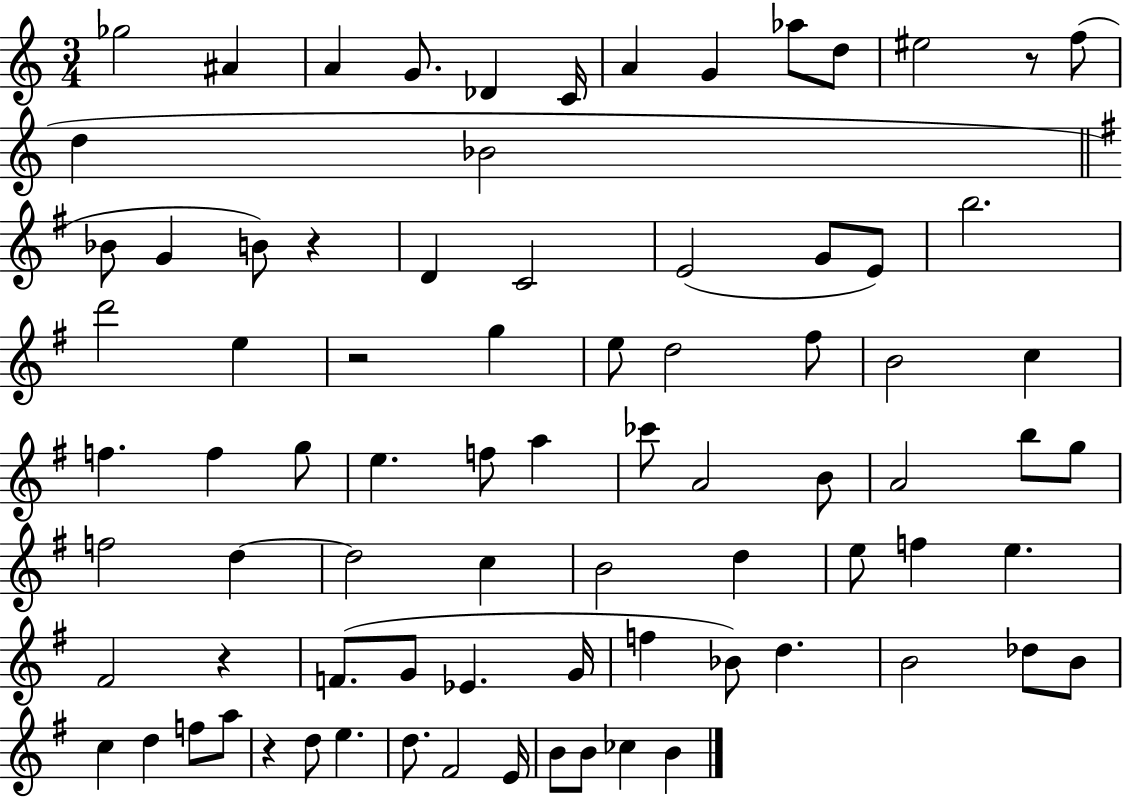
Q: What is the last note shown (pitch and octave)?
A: B4